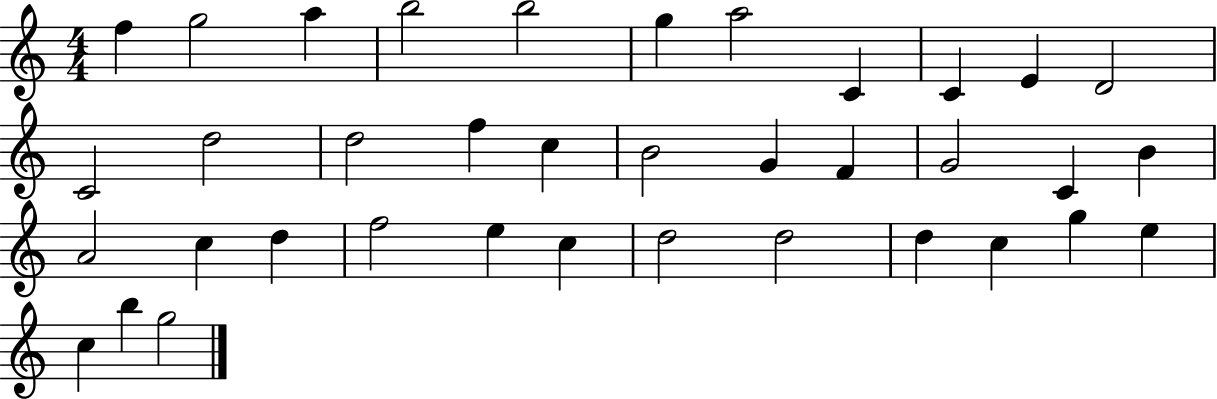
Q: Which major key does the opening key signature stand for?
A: C major